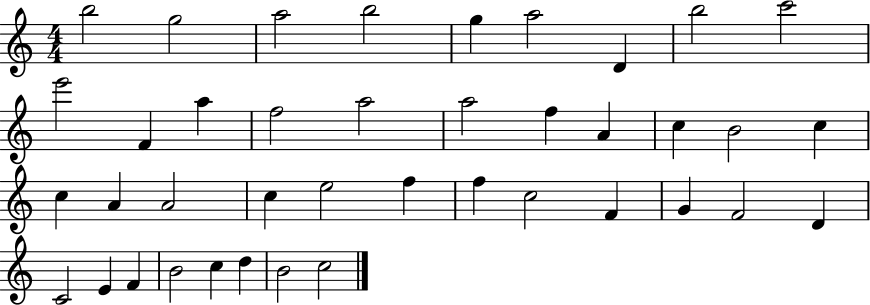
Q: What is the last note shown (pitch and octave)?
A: C5